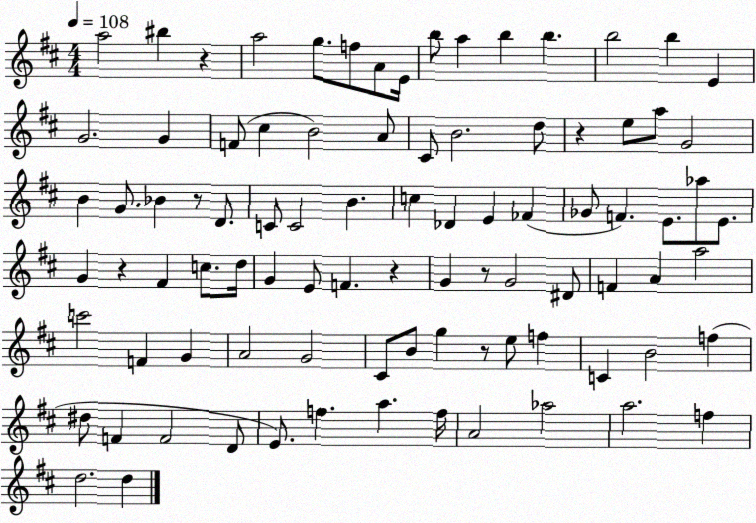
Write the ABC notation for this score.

X:1
T:
M:4/4
L:1/8
Q:1/4=108
K:D
a4 ^b2 z2 | a4 g3/2 =f A E/2 | b a2 b2 b3 | b4 b2 E2 |
G6 G2 | (=F c2 B4) A | C B6 d | z2 e a G4 |
B2 G3/2 _B2 z D3/2 | =C =C4 B3 | =c2 _D2 E2 (_F2 | _G =F3) E3/2 _a E3/2 |
G2 z2 F2 =c3/2 d/2 | G2 E =F3 z2 | G2 z G4 ^D | =F2 A2 a4 |
=c'4 =F2 G2 | A4 G4 | C B g2 z e =f2 | =C2 B4 (=f2 |
^d =F2 =F4 =D | E3/2) =f3 a3 =f/2 | A4 _a4 | a6 =f2 |
d6 d2 |]